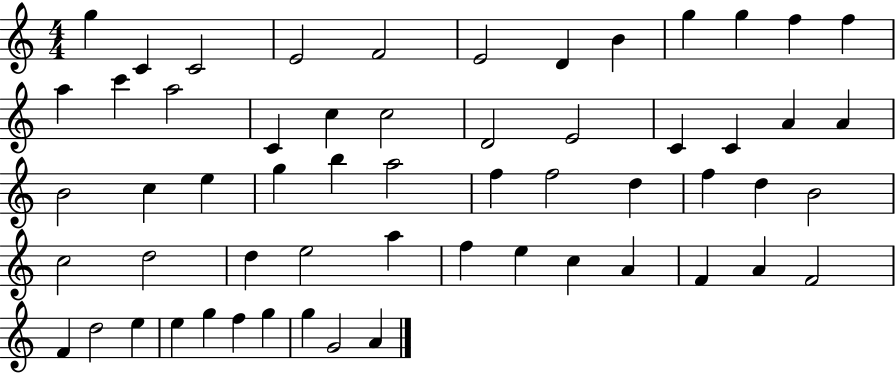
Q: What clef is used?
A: treble